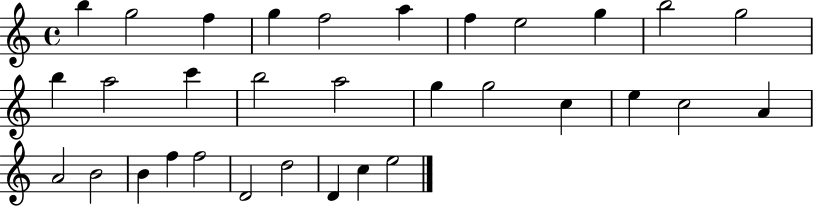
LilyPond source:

{
  \clef treble
  \time 4/4
  \defaultTimeSignature
  \key c \major
  b''4 g''2 f''4 | g''4 f''2 a''4 | f''4 e''2 g''4 | b''2 g''2 | \break b''4 a''2 c'''4 | b''2 a''2 | g''4 g''2 c''4 | e''4 c''2 a'4 | \break a'2 b'2 | b'4 f''4 f''2 | d'2 d''2 | d'4 c''4 e''2 | \break \bar "|."
}